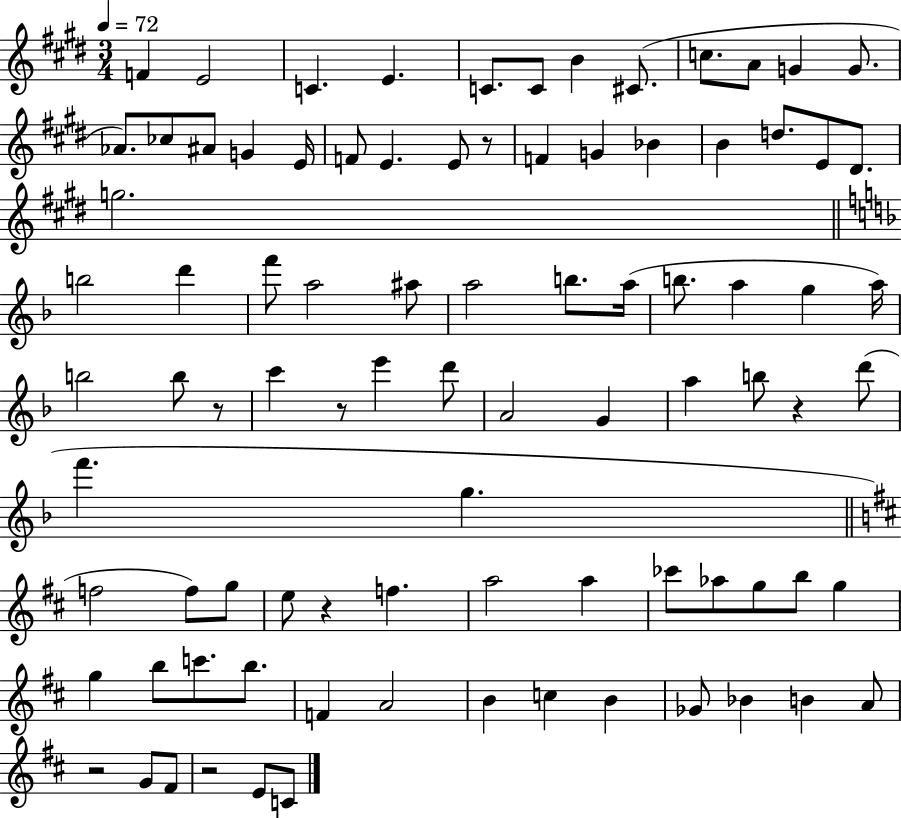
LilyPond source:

{
  \clef treble
  \numericTimeSignature
  \time 3/4
  \key e \major
  \tempo 4 = 72
  f'4 e'2 | c'4. e'4. | c'8. c'8 b'4 cis'8.( | c''8. a'8 g'4 g'8. | \break aes'8.) ces''8 ais'8 g'4 e'16 | f'8 e'4. e'8 r8 | f'4 g'4 bes'4 | b'4 d''8. e'8 dis'8. | \break g''2. | \bar "||" \break \key f \major b''2 d'''4 | f'''8 a''2 ais''8 | a''2 b''8. a''16( | b''8. a''4 g''4 a''16) | \break b''2 b''8 r8 | c'''4 r8 e'''4 d'''8 | a'2 g'4 | a''4 b''8 r4 d'''8( | \break f'''4. g''4. | \bar "||" \break \key d \major f''2 f''8) g''8 | e''8 r4 f''4. | a''2 a''4 | ces'''8 aes''8 g''8 b''8 g''4 | \break g''4 b''8 c'''8. b''8. | f'4 a'2 | b'4 c''4 b'4 | ges'8 bes'4 b'4 a'8 | \break r2 g'8 fis'8 | r2 e'8 c'8 | \bar "|."
}